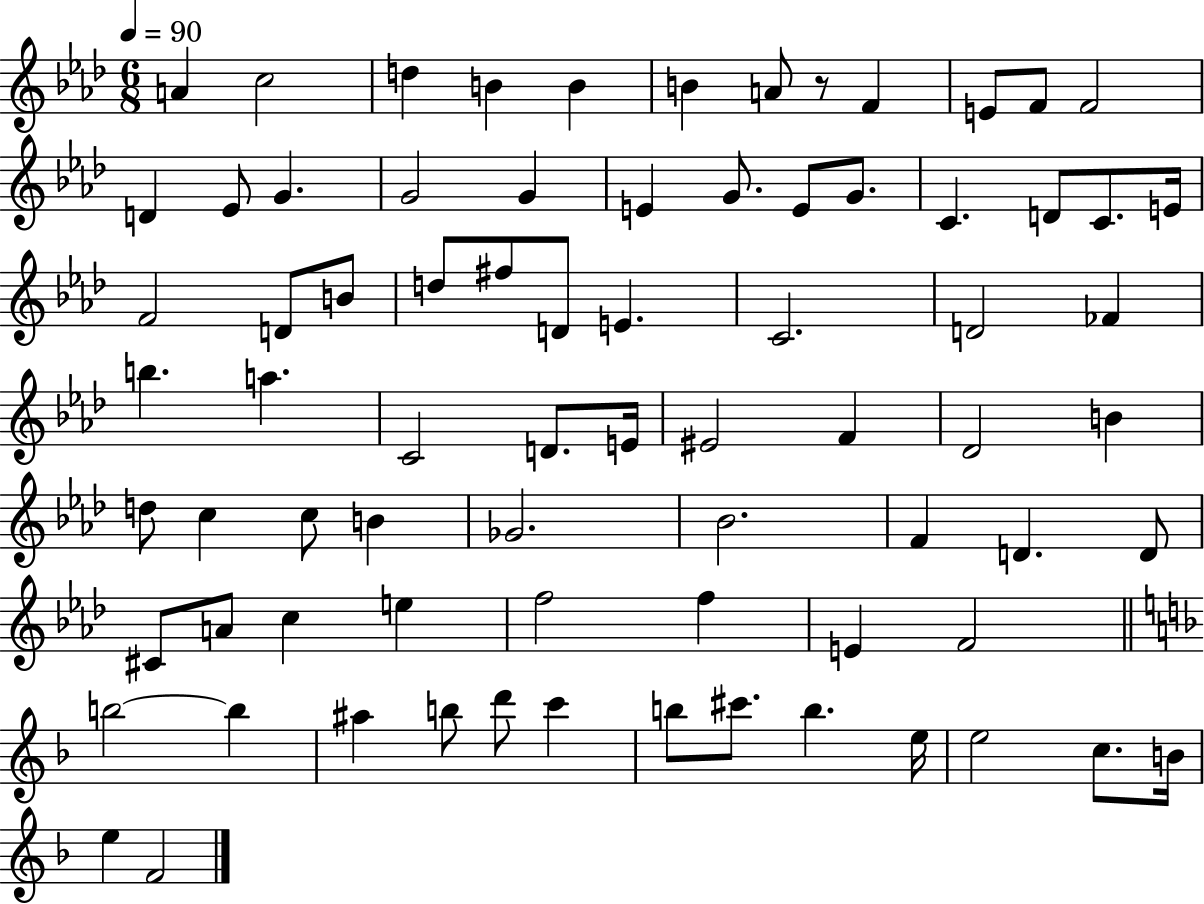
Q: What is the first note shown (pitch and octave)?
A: A4